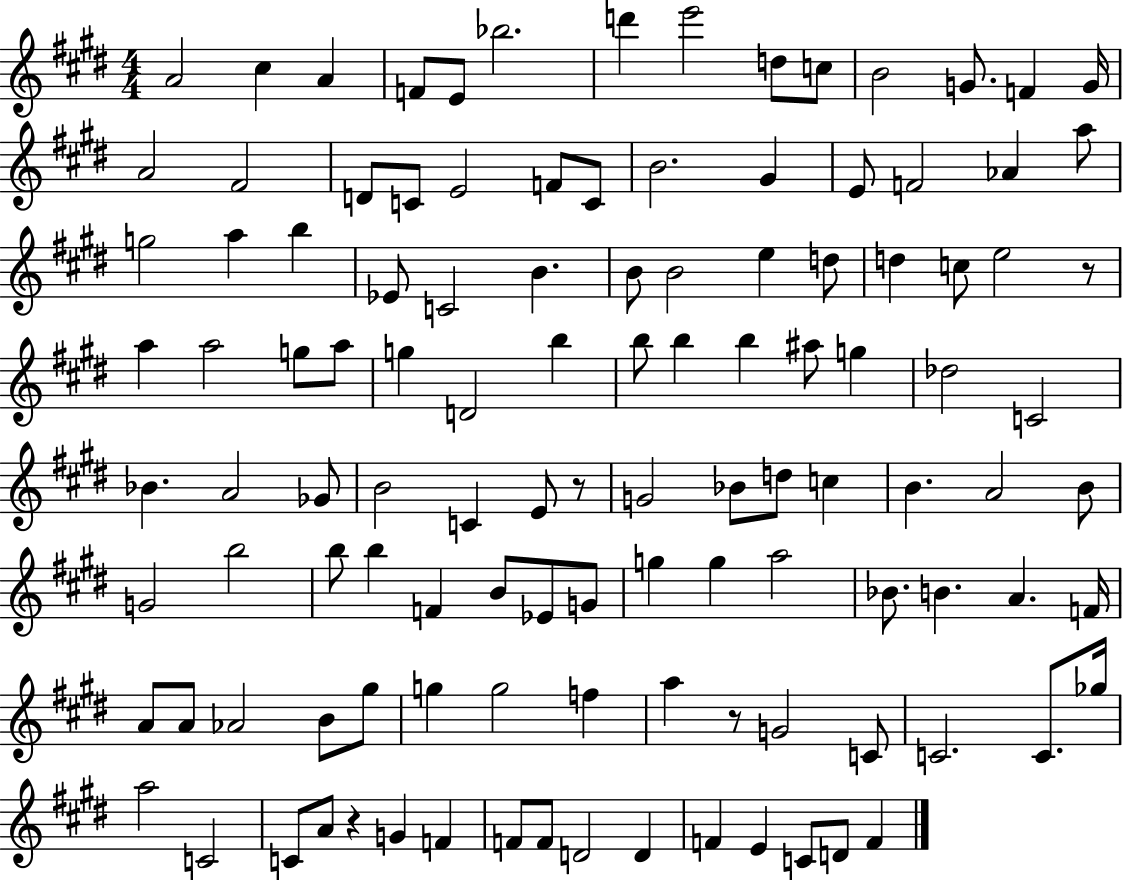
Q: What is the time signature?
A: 4/4